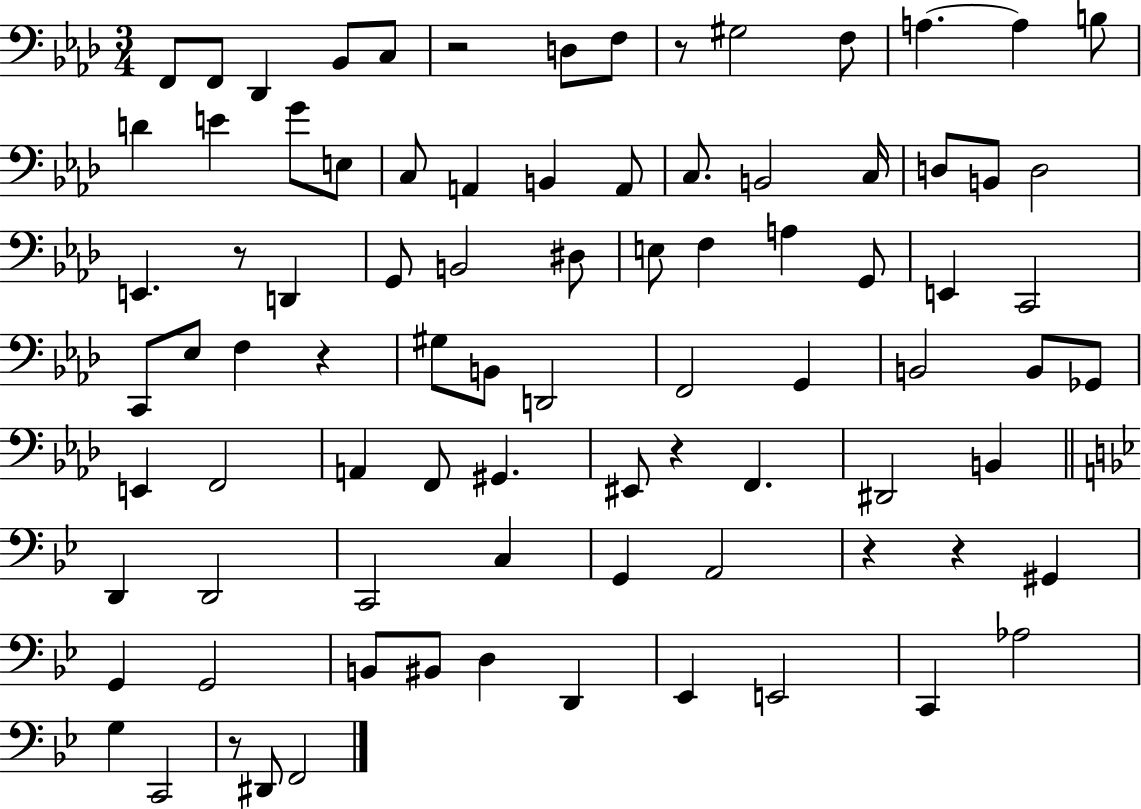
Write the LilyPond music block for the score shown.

{
  \clef bass
  \numericTimeSignature
  \time 3/4
  \key aes \major
  f,8 f,8 des,4 bes,8 c8 | r2 d8 f8 | r8 gis2 f8 | a4.~ a4 b8 | \break d'4 e'4 g'8 e8 | c8 a,4 b,4 a,8 | c8. b,2 c16 | d8 b,8 d2 | \break e,4. r8 d,4 | g,8 b,2 dis8 | e8 f4 a4 g,8 | e,4 c,2 | \break c,8 ees8 f4 r4 | gis8 b,8 d,2 | f,2 g,4 | b,2 b,8 ges,8 | \break e,4 f,2 | a,4 f,8 gis,4. | eis,8 r4 f,4. | dis,2 b,4 | \break \bar "||" \break \key bes \major d,4 d,2 | c,2 c4 | g,4 a,2 | r4 r4 gis,4 | \break g,4 g,2 | b,8 bis,8 d4 d,4 | ees,4 e,2 | c,4 aes2 | \break g4 c,2 | r8 dis,8 f,2 | \bar "|."
}